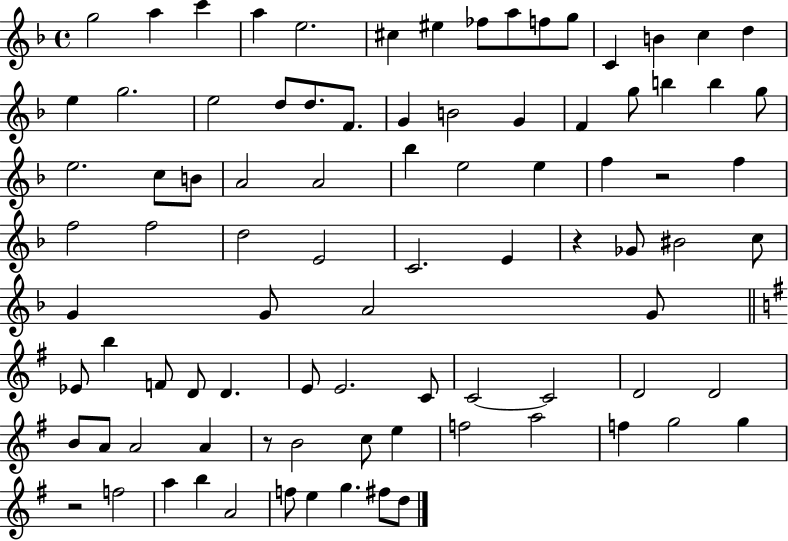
{
  \clef treble
  \time 4/4
  \defaultTimeSignature
  \key f \major
  g''2 a''4 c'''4 | a''4 e''2. | cis''4 eis''4 fes''8 a''8 f''8 g''8 | c'4 b'4 c''4 d''4 | \break e''4 g''2. | e''2 d''8 d''8. f'8. | g'4 b'2 g'4 | f'4 g''8 b''4 b''4 g''8 | \break e''2. c''8 b'8 | a'2 a'2 | bes''4 e''2 e''4 | f''4 r2 f''4 | \break f''2 f''2 | d''2 e'2 | c'2. e'4 | r4 ges'8 bis'2 c''8 | \break g'4 g'8 a'2 g'8 | \bar "||" \break \key e \minor ees'8 b''4 f'8 d'8 d'4. | e'8 e'2. c'8 | c'2~ c'2 | d'2 d'2 | \break b'8 a'8 a'2 a'4 | r8 b'2 c''8 e''4 | f''2 a''2 | f''4 g''2 g''4 | \break r2 f''2 | a''4 b''4 a'2 | f''8 e''4 g''4. fis''8 d''8 | \bar "|."
}